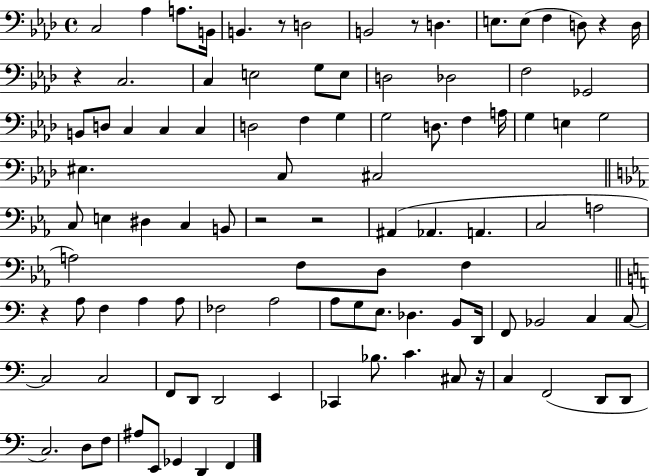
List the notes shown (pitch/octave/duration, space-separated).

C3/h Ab3/q A3/e. B2/s B2/q. R/e D3/h B2/h R/e D3/q. E3/e. E3/e F3/q D3/e R/q D3/s R/q C3/h. C3/q E3/h G3/e E3/e D3/h Db3/h F3/h Gb2/h B2/e D3/e C3/q C3/q C3/q D3/h F3/q G3/q G3/h D3/e. F3/q A3/s G3/q E3/q G3/h E#3/q. C3/e C#3/h C3/e E3/q D#3/q C3/q B2/e R/h R/h A#2/q Ab2/q. A2/q. C3/h A3/h A3/h F3/e D3/e F3/q R/q A3/e F3/q A3/q A3/e Fb3/h A3/h A3/e G3/e E3/e. Db3/q. B2/e D2/s F2/e Bb2/h C3/q C3/e C3/h C3/h F2/e D2/e D2/h E2/q Cb2/q Bb3/e. C4/q. C#3/e R/s C3/q F2/h D2/e D2/e C3/h. D3/e F3/e A#3/e E2/e Gb2/q D2/q F2/q